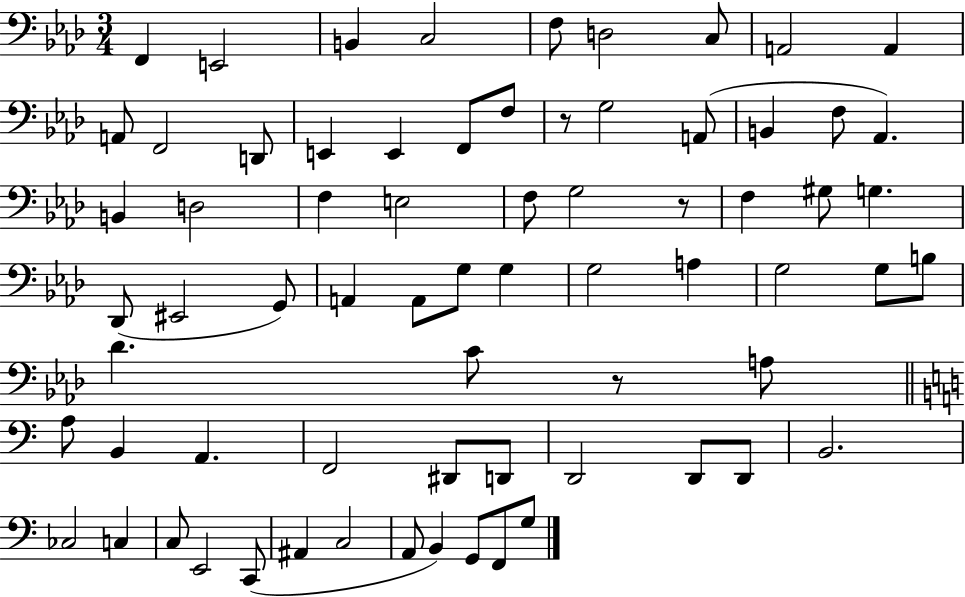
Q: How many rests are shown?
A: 3